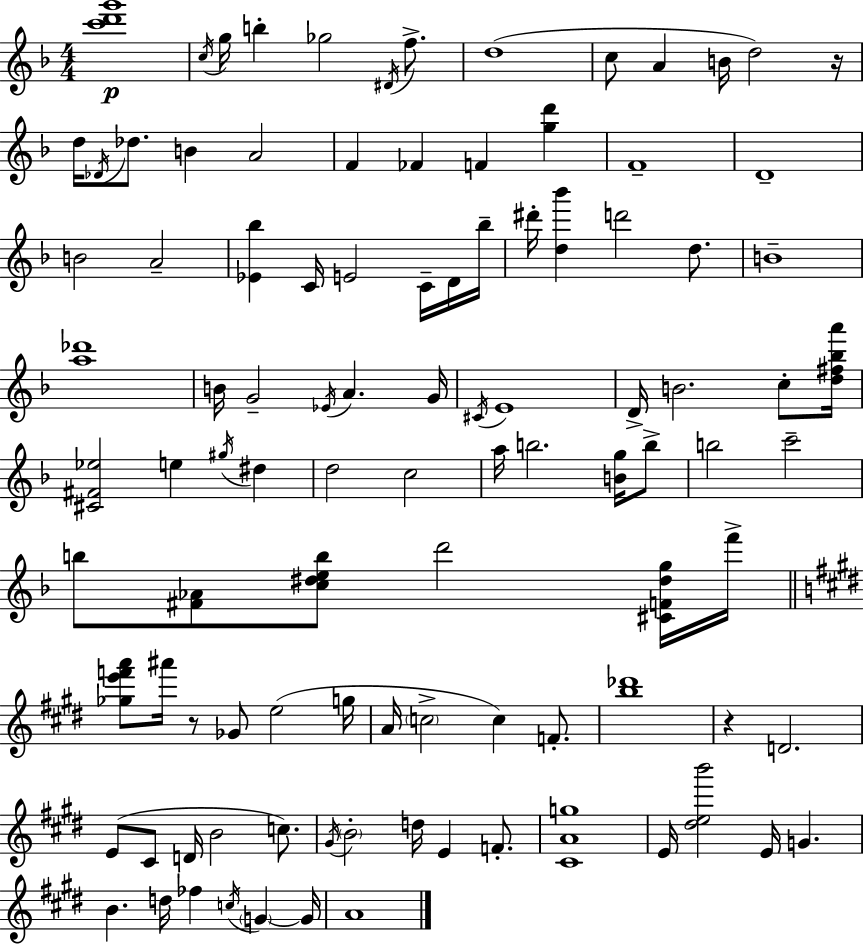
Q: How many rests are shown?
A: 3